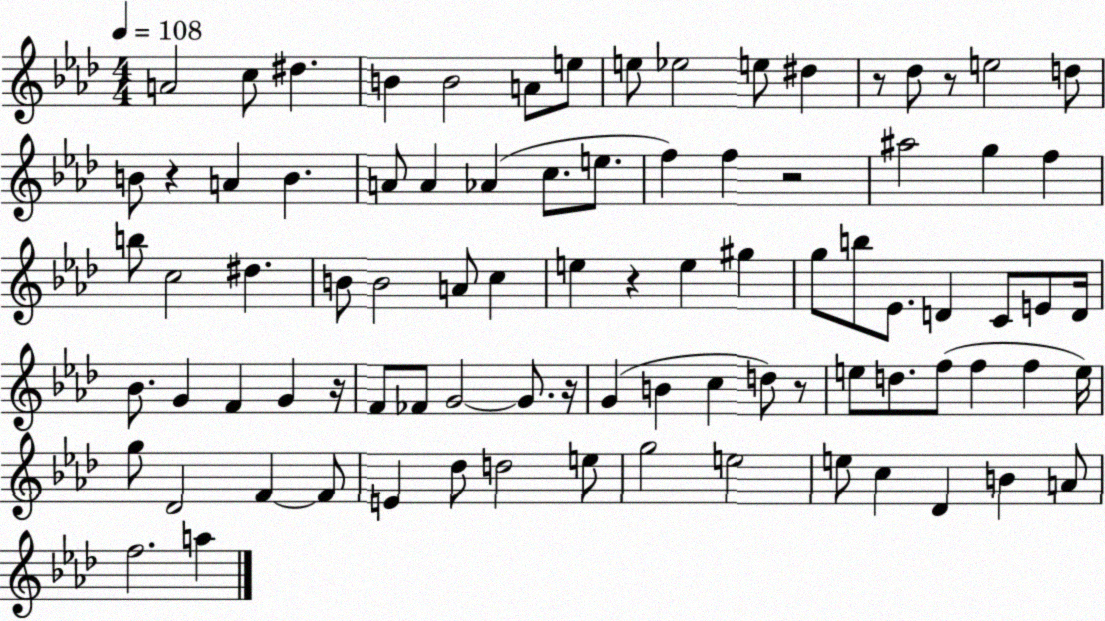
X:1
T:
M:4/4
L:1/8
Q:1/4=108
K:Ab
=A4 c ^d3 | =B2 =B4 =A =e | =e _e4 =e ^d2 | z d z =e4 =d |
=B z2 =A2 =B3 | =A =A2 (_A2 c3/2 =e3/2 | f2) f2 z4 | ^a4 g2 f2 |
=b c4 ^d3 | =B =B4 =A c2 | =e2 z2 =e2 ^g2 | g =b E3/2 =D2 C =E =D/2 |
B3/2 G2 F2 G2 z/2 | F _F G4- G3/2 z/2 | (G2 =B2 c2 =d) z | =e =d3/2 (f f2 f2 =e/2) |
g D4 F2- F | =E2 d =d4 =e | g4 =e4 | =e c2 D2 =B2 =A |
f6 =a2 |]